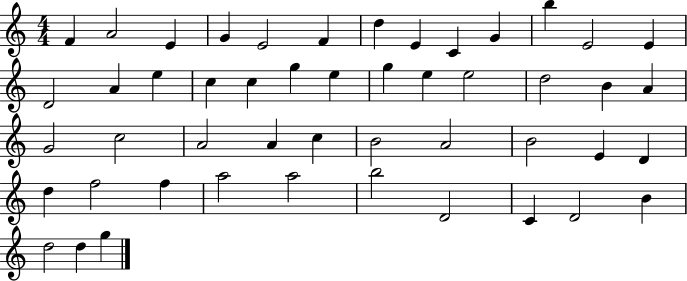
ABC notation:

X:1
T:
M:4/4
L:1/8
K:C
F2 A4 E2 | G2 E4 F2 | d2 E2 C2 G2 | b2 E4 E2 |
D4 A2 e2 | c2 c2 g2 e2 | g2 e2 e4 | d4 B2 A2 |
G4 c4 | A4 A2 c2 | B4 A4 | B4 E2 D2 |
d2 f4 f2 | a4 a4 | b4 D4 | C2 D4 B2 |
d4 d2 g2 |]